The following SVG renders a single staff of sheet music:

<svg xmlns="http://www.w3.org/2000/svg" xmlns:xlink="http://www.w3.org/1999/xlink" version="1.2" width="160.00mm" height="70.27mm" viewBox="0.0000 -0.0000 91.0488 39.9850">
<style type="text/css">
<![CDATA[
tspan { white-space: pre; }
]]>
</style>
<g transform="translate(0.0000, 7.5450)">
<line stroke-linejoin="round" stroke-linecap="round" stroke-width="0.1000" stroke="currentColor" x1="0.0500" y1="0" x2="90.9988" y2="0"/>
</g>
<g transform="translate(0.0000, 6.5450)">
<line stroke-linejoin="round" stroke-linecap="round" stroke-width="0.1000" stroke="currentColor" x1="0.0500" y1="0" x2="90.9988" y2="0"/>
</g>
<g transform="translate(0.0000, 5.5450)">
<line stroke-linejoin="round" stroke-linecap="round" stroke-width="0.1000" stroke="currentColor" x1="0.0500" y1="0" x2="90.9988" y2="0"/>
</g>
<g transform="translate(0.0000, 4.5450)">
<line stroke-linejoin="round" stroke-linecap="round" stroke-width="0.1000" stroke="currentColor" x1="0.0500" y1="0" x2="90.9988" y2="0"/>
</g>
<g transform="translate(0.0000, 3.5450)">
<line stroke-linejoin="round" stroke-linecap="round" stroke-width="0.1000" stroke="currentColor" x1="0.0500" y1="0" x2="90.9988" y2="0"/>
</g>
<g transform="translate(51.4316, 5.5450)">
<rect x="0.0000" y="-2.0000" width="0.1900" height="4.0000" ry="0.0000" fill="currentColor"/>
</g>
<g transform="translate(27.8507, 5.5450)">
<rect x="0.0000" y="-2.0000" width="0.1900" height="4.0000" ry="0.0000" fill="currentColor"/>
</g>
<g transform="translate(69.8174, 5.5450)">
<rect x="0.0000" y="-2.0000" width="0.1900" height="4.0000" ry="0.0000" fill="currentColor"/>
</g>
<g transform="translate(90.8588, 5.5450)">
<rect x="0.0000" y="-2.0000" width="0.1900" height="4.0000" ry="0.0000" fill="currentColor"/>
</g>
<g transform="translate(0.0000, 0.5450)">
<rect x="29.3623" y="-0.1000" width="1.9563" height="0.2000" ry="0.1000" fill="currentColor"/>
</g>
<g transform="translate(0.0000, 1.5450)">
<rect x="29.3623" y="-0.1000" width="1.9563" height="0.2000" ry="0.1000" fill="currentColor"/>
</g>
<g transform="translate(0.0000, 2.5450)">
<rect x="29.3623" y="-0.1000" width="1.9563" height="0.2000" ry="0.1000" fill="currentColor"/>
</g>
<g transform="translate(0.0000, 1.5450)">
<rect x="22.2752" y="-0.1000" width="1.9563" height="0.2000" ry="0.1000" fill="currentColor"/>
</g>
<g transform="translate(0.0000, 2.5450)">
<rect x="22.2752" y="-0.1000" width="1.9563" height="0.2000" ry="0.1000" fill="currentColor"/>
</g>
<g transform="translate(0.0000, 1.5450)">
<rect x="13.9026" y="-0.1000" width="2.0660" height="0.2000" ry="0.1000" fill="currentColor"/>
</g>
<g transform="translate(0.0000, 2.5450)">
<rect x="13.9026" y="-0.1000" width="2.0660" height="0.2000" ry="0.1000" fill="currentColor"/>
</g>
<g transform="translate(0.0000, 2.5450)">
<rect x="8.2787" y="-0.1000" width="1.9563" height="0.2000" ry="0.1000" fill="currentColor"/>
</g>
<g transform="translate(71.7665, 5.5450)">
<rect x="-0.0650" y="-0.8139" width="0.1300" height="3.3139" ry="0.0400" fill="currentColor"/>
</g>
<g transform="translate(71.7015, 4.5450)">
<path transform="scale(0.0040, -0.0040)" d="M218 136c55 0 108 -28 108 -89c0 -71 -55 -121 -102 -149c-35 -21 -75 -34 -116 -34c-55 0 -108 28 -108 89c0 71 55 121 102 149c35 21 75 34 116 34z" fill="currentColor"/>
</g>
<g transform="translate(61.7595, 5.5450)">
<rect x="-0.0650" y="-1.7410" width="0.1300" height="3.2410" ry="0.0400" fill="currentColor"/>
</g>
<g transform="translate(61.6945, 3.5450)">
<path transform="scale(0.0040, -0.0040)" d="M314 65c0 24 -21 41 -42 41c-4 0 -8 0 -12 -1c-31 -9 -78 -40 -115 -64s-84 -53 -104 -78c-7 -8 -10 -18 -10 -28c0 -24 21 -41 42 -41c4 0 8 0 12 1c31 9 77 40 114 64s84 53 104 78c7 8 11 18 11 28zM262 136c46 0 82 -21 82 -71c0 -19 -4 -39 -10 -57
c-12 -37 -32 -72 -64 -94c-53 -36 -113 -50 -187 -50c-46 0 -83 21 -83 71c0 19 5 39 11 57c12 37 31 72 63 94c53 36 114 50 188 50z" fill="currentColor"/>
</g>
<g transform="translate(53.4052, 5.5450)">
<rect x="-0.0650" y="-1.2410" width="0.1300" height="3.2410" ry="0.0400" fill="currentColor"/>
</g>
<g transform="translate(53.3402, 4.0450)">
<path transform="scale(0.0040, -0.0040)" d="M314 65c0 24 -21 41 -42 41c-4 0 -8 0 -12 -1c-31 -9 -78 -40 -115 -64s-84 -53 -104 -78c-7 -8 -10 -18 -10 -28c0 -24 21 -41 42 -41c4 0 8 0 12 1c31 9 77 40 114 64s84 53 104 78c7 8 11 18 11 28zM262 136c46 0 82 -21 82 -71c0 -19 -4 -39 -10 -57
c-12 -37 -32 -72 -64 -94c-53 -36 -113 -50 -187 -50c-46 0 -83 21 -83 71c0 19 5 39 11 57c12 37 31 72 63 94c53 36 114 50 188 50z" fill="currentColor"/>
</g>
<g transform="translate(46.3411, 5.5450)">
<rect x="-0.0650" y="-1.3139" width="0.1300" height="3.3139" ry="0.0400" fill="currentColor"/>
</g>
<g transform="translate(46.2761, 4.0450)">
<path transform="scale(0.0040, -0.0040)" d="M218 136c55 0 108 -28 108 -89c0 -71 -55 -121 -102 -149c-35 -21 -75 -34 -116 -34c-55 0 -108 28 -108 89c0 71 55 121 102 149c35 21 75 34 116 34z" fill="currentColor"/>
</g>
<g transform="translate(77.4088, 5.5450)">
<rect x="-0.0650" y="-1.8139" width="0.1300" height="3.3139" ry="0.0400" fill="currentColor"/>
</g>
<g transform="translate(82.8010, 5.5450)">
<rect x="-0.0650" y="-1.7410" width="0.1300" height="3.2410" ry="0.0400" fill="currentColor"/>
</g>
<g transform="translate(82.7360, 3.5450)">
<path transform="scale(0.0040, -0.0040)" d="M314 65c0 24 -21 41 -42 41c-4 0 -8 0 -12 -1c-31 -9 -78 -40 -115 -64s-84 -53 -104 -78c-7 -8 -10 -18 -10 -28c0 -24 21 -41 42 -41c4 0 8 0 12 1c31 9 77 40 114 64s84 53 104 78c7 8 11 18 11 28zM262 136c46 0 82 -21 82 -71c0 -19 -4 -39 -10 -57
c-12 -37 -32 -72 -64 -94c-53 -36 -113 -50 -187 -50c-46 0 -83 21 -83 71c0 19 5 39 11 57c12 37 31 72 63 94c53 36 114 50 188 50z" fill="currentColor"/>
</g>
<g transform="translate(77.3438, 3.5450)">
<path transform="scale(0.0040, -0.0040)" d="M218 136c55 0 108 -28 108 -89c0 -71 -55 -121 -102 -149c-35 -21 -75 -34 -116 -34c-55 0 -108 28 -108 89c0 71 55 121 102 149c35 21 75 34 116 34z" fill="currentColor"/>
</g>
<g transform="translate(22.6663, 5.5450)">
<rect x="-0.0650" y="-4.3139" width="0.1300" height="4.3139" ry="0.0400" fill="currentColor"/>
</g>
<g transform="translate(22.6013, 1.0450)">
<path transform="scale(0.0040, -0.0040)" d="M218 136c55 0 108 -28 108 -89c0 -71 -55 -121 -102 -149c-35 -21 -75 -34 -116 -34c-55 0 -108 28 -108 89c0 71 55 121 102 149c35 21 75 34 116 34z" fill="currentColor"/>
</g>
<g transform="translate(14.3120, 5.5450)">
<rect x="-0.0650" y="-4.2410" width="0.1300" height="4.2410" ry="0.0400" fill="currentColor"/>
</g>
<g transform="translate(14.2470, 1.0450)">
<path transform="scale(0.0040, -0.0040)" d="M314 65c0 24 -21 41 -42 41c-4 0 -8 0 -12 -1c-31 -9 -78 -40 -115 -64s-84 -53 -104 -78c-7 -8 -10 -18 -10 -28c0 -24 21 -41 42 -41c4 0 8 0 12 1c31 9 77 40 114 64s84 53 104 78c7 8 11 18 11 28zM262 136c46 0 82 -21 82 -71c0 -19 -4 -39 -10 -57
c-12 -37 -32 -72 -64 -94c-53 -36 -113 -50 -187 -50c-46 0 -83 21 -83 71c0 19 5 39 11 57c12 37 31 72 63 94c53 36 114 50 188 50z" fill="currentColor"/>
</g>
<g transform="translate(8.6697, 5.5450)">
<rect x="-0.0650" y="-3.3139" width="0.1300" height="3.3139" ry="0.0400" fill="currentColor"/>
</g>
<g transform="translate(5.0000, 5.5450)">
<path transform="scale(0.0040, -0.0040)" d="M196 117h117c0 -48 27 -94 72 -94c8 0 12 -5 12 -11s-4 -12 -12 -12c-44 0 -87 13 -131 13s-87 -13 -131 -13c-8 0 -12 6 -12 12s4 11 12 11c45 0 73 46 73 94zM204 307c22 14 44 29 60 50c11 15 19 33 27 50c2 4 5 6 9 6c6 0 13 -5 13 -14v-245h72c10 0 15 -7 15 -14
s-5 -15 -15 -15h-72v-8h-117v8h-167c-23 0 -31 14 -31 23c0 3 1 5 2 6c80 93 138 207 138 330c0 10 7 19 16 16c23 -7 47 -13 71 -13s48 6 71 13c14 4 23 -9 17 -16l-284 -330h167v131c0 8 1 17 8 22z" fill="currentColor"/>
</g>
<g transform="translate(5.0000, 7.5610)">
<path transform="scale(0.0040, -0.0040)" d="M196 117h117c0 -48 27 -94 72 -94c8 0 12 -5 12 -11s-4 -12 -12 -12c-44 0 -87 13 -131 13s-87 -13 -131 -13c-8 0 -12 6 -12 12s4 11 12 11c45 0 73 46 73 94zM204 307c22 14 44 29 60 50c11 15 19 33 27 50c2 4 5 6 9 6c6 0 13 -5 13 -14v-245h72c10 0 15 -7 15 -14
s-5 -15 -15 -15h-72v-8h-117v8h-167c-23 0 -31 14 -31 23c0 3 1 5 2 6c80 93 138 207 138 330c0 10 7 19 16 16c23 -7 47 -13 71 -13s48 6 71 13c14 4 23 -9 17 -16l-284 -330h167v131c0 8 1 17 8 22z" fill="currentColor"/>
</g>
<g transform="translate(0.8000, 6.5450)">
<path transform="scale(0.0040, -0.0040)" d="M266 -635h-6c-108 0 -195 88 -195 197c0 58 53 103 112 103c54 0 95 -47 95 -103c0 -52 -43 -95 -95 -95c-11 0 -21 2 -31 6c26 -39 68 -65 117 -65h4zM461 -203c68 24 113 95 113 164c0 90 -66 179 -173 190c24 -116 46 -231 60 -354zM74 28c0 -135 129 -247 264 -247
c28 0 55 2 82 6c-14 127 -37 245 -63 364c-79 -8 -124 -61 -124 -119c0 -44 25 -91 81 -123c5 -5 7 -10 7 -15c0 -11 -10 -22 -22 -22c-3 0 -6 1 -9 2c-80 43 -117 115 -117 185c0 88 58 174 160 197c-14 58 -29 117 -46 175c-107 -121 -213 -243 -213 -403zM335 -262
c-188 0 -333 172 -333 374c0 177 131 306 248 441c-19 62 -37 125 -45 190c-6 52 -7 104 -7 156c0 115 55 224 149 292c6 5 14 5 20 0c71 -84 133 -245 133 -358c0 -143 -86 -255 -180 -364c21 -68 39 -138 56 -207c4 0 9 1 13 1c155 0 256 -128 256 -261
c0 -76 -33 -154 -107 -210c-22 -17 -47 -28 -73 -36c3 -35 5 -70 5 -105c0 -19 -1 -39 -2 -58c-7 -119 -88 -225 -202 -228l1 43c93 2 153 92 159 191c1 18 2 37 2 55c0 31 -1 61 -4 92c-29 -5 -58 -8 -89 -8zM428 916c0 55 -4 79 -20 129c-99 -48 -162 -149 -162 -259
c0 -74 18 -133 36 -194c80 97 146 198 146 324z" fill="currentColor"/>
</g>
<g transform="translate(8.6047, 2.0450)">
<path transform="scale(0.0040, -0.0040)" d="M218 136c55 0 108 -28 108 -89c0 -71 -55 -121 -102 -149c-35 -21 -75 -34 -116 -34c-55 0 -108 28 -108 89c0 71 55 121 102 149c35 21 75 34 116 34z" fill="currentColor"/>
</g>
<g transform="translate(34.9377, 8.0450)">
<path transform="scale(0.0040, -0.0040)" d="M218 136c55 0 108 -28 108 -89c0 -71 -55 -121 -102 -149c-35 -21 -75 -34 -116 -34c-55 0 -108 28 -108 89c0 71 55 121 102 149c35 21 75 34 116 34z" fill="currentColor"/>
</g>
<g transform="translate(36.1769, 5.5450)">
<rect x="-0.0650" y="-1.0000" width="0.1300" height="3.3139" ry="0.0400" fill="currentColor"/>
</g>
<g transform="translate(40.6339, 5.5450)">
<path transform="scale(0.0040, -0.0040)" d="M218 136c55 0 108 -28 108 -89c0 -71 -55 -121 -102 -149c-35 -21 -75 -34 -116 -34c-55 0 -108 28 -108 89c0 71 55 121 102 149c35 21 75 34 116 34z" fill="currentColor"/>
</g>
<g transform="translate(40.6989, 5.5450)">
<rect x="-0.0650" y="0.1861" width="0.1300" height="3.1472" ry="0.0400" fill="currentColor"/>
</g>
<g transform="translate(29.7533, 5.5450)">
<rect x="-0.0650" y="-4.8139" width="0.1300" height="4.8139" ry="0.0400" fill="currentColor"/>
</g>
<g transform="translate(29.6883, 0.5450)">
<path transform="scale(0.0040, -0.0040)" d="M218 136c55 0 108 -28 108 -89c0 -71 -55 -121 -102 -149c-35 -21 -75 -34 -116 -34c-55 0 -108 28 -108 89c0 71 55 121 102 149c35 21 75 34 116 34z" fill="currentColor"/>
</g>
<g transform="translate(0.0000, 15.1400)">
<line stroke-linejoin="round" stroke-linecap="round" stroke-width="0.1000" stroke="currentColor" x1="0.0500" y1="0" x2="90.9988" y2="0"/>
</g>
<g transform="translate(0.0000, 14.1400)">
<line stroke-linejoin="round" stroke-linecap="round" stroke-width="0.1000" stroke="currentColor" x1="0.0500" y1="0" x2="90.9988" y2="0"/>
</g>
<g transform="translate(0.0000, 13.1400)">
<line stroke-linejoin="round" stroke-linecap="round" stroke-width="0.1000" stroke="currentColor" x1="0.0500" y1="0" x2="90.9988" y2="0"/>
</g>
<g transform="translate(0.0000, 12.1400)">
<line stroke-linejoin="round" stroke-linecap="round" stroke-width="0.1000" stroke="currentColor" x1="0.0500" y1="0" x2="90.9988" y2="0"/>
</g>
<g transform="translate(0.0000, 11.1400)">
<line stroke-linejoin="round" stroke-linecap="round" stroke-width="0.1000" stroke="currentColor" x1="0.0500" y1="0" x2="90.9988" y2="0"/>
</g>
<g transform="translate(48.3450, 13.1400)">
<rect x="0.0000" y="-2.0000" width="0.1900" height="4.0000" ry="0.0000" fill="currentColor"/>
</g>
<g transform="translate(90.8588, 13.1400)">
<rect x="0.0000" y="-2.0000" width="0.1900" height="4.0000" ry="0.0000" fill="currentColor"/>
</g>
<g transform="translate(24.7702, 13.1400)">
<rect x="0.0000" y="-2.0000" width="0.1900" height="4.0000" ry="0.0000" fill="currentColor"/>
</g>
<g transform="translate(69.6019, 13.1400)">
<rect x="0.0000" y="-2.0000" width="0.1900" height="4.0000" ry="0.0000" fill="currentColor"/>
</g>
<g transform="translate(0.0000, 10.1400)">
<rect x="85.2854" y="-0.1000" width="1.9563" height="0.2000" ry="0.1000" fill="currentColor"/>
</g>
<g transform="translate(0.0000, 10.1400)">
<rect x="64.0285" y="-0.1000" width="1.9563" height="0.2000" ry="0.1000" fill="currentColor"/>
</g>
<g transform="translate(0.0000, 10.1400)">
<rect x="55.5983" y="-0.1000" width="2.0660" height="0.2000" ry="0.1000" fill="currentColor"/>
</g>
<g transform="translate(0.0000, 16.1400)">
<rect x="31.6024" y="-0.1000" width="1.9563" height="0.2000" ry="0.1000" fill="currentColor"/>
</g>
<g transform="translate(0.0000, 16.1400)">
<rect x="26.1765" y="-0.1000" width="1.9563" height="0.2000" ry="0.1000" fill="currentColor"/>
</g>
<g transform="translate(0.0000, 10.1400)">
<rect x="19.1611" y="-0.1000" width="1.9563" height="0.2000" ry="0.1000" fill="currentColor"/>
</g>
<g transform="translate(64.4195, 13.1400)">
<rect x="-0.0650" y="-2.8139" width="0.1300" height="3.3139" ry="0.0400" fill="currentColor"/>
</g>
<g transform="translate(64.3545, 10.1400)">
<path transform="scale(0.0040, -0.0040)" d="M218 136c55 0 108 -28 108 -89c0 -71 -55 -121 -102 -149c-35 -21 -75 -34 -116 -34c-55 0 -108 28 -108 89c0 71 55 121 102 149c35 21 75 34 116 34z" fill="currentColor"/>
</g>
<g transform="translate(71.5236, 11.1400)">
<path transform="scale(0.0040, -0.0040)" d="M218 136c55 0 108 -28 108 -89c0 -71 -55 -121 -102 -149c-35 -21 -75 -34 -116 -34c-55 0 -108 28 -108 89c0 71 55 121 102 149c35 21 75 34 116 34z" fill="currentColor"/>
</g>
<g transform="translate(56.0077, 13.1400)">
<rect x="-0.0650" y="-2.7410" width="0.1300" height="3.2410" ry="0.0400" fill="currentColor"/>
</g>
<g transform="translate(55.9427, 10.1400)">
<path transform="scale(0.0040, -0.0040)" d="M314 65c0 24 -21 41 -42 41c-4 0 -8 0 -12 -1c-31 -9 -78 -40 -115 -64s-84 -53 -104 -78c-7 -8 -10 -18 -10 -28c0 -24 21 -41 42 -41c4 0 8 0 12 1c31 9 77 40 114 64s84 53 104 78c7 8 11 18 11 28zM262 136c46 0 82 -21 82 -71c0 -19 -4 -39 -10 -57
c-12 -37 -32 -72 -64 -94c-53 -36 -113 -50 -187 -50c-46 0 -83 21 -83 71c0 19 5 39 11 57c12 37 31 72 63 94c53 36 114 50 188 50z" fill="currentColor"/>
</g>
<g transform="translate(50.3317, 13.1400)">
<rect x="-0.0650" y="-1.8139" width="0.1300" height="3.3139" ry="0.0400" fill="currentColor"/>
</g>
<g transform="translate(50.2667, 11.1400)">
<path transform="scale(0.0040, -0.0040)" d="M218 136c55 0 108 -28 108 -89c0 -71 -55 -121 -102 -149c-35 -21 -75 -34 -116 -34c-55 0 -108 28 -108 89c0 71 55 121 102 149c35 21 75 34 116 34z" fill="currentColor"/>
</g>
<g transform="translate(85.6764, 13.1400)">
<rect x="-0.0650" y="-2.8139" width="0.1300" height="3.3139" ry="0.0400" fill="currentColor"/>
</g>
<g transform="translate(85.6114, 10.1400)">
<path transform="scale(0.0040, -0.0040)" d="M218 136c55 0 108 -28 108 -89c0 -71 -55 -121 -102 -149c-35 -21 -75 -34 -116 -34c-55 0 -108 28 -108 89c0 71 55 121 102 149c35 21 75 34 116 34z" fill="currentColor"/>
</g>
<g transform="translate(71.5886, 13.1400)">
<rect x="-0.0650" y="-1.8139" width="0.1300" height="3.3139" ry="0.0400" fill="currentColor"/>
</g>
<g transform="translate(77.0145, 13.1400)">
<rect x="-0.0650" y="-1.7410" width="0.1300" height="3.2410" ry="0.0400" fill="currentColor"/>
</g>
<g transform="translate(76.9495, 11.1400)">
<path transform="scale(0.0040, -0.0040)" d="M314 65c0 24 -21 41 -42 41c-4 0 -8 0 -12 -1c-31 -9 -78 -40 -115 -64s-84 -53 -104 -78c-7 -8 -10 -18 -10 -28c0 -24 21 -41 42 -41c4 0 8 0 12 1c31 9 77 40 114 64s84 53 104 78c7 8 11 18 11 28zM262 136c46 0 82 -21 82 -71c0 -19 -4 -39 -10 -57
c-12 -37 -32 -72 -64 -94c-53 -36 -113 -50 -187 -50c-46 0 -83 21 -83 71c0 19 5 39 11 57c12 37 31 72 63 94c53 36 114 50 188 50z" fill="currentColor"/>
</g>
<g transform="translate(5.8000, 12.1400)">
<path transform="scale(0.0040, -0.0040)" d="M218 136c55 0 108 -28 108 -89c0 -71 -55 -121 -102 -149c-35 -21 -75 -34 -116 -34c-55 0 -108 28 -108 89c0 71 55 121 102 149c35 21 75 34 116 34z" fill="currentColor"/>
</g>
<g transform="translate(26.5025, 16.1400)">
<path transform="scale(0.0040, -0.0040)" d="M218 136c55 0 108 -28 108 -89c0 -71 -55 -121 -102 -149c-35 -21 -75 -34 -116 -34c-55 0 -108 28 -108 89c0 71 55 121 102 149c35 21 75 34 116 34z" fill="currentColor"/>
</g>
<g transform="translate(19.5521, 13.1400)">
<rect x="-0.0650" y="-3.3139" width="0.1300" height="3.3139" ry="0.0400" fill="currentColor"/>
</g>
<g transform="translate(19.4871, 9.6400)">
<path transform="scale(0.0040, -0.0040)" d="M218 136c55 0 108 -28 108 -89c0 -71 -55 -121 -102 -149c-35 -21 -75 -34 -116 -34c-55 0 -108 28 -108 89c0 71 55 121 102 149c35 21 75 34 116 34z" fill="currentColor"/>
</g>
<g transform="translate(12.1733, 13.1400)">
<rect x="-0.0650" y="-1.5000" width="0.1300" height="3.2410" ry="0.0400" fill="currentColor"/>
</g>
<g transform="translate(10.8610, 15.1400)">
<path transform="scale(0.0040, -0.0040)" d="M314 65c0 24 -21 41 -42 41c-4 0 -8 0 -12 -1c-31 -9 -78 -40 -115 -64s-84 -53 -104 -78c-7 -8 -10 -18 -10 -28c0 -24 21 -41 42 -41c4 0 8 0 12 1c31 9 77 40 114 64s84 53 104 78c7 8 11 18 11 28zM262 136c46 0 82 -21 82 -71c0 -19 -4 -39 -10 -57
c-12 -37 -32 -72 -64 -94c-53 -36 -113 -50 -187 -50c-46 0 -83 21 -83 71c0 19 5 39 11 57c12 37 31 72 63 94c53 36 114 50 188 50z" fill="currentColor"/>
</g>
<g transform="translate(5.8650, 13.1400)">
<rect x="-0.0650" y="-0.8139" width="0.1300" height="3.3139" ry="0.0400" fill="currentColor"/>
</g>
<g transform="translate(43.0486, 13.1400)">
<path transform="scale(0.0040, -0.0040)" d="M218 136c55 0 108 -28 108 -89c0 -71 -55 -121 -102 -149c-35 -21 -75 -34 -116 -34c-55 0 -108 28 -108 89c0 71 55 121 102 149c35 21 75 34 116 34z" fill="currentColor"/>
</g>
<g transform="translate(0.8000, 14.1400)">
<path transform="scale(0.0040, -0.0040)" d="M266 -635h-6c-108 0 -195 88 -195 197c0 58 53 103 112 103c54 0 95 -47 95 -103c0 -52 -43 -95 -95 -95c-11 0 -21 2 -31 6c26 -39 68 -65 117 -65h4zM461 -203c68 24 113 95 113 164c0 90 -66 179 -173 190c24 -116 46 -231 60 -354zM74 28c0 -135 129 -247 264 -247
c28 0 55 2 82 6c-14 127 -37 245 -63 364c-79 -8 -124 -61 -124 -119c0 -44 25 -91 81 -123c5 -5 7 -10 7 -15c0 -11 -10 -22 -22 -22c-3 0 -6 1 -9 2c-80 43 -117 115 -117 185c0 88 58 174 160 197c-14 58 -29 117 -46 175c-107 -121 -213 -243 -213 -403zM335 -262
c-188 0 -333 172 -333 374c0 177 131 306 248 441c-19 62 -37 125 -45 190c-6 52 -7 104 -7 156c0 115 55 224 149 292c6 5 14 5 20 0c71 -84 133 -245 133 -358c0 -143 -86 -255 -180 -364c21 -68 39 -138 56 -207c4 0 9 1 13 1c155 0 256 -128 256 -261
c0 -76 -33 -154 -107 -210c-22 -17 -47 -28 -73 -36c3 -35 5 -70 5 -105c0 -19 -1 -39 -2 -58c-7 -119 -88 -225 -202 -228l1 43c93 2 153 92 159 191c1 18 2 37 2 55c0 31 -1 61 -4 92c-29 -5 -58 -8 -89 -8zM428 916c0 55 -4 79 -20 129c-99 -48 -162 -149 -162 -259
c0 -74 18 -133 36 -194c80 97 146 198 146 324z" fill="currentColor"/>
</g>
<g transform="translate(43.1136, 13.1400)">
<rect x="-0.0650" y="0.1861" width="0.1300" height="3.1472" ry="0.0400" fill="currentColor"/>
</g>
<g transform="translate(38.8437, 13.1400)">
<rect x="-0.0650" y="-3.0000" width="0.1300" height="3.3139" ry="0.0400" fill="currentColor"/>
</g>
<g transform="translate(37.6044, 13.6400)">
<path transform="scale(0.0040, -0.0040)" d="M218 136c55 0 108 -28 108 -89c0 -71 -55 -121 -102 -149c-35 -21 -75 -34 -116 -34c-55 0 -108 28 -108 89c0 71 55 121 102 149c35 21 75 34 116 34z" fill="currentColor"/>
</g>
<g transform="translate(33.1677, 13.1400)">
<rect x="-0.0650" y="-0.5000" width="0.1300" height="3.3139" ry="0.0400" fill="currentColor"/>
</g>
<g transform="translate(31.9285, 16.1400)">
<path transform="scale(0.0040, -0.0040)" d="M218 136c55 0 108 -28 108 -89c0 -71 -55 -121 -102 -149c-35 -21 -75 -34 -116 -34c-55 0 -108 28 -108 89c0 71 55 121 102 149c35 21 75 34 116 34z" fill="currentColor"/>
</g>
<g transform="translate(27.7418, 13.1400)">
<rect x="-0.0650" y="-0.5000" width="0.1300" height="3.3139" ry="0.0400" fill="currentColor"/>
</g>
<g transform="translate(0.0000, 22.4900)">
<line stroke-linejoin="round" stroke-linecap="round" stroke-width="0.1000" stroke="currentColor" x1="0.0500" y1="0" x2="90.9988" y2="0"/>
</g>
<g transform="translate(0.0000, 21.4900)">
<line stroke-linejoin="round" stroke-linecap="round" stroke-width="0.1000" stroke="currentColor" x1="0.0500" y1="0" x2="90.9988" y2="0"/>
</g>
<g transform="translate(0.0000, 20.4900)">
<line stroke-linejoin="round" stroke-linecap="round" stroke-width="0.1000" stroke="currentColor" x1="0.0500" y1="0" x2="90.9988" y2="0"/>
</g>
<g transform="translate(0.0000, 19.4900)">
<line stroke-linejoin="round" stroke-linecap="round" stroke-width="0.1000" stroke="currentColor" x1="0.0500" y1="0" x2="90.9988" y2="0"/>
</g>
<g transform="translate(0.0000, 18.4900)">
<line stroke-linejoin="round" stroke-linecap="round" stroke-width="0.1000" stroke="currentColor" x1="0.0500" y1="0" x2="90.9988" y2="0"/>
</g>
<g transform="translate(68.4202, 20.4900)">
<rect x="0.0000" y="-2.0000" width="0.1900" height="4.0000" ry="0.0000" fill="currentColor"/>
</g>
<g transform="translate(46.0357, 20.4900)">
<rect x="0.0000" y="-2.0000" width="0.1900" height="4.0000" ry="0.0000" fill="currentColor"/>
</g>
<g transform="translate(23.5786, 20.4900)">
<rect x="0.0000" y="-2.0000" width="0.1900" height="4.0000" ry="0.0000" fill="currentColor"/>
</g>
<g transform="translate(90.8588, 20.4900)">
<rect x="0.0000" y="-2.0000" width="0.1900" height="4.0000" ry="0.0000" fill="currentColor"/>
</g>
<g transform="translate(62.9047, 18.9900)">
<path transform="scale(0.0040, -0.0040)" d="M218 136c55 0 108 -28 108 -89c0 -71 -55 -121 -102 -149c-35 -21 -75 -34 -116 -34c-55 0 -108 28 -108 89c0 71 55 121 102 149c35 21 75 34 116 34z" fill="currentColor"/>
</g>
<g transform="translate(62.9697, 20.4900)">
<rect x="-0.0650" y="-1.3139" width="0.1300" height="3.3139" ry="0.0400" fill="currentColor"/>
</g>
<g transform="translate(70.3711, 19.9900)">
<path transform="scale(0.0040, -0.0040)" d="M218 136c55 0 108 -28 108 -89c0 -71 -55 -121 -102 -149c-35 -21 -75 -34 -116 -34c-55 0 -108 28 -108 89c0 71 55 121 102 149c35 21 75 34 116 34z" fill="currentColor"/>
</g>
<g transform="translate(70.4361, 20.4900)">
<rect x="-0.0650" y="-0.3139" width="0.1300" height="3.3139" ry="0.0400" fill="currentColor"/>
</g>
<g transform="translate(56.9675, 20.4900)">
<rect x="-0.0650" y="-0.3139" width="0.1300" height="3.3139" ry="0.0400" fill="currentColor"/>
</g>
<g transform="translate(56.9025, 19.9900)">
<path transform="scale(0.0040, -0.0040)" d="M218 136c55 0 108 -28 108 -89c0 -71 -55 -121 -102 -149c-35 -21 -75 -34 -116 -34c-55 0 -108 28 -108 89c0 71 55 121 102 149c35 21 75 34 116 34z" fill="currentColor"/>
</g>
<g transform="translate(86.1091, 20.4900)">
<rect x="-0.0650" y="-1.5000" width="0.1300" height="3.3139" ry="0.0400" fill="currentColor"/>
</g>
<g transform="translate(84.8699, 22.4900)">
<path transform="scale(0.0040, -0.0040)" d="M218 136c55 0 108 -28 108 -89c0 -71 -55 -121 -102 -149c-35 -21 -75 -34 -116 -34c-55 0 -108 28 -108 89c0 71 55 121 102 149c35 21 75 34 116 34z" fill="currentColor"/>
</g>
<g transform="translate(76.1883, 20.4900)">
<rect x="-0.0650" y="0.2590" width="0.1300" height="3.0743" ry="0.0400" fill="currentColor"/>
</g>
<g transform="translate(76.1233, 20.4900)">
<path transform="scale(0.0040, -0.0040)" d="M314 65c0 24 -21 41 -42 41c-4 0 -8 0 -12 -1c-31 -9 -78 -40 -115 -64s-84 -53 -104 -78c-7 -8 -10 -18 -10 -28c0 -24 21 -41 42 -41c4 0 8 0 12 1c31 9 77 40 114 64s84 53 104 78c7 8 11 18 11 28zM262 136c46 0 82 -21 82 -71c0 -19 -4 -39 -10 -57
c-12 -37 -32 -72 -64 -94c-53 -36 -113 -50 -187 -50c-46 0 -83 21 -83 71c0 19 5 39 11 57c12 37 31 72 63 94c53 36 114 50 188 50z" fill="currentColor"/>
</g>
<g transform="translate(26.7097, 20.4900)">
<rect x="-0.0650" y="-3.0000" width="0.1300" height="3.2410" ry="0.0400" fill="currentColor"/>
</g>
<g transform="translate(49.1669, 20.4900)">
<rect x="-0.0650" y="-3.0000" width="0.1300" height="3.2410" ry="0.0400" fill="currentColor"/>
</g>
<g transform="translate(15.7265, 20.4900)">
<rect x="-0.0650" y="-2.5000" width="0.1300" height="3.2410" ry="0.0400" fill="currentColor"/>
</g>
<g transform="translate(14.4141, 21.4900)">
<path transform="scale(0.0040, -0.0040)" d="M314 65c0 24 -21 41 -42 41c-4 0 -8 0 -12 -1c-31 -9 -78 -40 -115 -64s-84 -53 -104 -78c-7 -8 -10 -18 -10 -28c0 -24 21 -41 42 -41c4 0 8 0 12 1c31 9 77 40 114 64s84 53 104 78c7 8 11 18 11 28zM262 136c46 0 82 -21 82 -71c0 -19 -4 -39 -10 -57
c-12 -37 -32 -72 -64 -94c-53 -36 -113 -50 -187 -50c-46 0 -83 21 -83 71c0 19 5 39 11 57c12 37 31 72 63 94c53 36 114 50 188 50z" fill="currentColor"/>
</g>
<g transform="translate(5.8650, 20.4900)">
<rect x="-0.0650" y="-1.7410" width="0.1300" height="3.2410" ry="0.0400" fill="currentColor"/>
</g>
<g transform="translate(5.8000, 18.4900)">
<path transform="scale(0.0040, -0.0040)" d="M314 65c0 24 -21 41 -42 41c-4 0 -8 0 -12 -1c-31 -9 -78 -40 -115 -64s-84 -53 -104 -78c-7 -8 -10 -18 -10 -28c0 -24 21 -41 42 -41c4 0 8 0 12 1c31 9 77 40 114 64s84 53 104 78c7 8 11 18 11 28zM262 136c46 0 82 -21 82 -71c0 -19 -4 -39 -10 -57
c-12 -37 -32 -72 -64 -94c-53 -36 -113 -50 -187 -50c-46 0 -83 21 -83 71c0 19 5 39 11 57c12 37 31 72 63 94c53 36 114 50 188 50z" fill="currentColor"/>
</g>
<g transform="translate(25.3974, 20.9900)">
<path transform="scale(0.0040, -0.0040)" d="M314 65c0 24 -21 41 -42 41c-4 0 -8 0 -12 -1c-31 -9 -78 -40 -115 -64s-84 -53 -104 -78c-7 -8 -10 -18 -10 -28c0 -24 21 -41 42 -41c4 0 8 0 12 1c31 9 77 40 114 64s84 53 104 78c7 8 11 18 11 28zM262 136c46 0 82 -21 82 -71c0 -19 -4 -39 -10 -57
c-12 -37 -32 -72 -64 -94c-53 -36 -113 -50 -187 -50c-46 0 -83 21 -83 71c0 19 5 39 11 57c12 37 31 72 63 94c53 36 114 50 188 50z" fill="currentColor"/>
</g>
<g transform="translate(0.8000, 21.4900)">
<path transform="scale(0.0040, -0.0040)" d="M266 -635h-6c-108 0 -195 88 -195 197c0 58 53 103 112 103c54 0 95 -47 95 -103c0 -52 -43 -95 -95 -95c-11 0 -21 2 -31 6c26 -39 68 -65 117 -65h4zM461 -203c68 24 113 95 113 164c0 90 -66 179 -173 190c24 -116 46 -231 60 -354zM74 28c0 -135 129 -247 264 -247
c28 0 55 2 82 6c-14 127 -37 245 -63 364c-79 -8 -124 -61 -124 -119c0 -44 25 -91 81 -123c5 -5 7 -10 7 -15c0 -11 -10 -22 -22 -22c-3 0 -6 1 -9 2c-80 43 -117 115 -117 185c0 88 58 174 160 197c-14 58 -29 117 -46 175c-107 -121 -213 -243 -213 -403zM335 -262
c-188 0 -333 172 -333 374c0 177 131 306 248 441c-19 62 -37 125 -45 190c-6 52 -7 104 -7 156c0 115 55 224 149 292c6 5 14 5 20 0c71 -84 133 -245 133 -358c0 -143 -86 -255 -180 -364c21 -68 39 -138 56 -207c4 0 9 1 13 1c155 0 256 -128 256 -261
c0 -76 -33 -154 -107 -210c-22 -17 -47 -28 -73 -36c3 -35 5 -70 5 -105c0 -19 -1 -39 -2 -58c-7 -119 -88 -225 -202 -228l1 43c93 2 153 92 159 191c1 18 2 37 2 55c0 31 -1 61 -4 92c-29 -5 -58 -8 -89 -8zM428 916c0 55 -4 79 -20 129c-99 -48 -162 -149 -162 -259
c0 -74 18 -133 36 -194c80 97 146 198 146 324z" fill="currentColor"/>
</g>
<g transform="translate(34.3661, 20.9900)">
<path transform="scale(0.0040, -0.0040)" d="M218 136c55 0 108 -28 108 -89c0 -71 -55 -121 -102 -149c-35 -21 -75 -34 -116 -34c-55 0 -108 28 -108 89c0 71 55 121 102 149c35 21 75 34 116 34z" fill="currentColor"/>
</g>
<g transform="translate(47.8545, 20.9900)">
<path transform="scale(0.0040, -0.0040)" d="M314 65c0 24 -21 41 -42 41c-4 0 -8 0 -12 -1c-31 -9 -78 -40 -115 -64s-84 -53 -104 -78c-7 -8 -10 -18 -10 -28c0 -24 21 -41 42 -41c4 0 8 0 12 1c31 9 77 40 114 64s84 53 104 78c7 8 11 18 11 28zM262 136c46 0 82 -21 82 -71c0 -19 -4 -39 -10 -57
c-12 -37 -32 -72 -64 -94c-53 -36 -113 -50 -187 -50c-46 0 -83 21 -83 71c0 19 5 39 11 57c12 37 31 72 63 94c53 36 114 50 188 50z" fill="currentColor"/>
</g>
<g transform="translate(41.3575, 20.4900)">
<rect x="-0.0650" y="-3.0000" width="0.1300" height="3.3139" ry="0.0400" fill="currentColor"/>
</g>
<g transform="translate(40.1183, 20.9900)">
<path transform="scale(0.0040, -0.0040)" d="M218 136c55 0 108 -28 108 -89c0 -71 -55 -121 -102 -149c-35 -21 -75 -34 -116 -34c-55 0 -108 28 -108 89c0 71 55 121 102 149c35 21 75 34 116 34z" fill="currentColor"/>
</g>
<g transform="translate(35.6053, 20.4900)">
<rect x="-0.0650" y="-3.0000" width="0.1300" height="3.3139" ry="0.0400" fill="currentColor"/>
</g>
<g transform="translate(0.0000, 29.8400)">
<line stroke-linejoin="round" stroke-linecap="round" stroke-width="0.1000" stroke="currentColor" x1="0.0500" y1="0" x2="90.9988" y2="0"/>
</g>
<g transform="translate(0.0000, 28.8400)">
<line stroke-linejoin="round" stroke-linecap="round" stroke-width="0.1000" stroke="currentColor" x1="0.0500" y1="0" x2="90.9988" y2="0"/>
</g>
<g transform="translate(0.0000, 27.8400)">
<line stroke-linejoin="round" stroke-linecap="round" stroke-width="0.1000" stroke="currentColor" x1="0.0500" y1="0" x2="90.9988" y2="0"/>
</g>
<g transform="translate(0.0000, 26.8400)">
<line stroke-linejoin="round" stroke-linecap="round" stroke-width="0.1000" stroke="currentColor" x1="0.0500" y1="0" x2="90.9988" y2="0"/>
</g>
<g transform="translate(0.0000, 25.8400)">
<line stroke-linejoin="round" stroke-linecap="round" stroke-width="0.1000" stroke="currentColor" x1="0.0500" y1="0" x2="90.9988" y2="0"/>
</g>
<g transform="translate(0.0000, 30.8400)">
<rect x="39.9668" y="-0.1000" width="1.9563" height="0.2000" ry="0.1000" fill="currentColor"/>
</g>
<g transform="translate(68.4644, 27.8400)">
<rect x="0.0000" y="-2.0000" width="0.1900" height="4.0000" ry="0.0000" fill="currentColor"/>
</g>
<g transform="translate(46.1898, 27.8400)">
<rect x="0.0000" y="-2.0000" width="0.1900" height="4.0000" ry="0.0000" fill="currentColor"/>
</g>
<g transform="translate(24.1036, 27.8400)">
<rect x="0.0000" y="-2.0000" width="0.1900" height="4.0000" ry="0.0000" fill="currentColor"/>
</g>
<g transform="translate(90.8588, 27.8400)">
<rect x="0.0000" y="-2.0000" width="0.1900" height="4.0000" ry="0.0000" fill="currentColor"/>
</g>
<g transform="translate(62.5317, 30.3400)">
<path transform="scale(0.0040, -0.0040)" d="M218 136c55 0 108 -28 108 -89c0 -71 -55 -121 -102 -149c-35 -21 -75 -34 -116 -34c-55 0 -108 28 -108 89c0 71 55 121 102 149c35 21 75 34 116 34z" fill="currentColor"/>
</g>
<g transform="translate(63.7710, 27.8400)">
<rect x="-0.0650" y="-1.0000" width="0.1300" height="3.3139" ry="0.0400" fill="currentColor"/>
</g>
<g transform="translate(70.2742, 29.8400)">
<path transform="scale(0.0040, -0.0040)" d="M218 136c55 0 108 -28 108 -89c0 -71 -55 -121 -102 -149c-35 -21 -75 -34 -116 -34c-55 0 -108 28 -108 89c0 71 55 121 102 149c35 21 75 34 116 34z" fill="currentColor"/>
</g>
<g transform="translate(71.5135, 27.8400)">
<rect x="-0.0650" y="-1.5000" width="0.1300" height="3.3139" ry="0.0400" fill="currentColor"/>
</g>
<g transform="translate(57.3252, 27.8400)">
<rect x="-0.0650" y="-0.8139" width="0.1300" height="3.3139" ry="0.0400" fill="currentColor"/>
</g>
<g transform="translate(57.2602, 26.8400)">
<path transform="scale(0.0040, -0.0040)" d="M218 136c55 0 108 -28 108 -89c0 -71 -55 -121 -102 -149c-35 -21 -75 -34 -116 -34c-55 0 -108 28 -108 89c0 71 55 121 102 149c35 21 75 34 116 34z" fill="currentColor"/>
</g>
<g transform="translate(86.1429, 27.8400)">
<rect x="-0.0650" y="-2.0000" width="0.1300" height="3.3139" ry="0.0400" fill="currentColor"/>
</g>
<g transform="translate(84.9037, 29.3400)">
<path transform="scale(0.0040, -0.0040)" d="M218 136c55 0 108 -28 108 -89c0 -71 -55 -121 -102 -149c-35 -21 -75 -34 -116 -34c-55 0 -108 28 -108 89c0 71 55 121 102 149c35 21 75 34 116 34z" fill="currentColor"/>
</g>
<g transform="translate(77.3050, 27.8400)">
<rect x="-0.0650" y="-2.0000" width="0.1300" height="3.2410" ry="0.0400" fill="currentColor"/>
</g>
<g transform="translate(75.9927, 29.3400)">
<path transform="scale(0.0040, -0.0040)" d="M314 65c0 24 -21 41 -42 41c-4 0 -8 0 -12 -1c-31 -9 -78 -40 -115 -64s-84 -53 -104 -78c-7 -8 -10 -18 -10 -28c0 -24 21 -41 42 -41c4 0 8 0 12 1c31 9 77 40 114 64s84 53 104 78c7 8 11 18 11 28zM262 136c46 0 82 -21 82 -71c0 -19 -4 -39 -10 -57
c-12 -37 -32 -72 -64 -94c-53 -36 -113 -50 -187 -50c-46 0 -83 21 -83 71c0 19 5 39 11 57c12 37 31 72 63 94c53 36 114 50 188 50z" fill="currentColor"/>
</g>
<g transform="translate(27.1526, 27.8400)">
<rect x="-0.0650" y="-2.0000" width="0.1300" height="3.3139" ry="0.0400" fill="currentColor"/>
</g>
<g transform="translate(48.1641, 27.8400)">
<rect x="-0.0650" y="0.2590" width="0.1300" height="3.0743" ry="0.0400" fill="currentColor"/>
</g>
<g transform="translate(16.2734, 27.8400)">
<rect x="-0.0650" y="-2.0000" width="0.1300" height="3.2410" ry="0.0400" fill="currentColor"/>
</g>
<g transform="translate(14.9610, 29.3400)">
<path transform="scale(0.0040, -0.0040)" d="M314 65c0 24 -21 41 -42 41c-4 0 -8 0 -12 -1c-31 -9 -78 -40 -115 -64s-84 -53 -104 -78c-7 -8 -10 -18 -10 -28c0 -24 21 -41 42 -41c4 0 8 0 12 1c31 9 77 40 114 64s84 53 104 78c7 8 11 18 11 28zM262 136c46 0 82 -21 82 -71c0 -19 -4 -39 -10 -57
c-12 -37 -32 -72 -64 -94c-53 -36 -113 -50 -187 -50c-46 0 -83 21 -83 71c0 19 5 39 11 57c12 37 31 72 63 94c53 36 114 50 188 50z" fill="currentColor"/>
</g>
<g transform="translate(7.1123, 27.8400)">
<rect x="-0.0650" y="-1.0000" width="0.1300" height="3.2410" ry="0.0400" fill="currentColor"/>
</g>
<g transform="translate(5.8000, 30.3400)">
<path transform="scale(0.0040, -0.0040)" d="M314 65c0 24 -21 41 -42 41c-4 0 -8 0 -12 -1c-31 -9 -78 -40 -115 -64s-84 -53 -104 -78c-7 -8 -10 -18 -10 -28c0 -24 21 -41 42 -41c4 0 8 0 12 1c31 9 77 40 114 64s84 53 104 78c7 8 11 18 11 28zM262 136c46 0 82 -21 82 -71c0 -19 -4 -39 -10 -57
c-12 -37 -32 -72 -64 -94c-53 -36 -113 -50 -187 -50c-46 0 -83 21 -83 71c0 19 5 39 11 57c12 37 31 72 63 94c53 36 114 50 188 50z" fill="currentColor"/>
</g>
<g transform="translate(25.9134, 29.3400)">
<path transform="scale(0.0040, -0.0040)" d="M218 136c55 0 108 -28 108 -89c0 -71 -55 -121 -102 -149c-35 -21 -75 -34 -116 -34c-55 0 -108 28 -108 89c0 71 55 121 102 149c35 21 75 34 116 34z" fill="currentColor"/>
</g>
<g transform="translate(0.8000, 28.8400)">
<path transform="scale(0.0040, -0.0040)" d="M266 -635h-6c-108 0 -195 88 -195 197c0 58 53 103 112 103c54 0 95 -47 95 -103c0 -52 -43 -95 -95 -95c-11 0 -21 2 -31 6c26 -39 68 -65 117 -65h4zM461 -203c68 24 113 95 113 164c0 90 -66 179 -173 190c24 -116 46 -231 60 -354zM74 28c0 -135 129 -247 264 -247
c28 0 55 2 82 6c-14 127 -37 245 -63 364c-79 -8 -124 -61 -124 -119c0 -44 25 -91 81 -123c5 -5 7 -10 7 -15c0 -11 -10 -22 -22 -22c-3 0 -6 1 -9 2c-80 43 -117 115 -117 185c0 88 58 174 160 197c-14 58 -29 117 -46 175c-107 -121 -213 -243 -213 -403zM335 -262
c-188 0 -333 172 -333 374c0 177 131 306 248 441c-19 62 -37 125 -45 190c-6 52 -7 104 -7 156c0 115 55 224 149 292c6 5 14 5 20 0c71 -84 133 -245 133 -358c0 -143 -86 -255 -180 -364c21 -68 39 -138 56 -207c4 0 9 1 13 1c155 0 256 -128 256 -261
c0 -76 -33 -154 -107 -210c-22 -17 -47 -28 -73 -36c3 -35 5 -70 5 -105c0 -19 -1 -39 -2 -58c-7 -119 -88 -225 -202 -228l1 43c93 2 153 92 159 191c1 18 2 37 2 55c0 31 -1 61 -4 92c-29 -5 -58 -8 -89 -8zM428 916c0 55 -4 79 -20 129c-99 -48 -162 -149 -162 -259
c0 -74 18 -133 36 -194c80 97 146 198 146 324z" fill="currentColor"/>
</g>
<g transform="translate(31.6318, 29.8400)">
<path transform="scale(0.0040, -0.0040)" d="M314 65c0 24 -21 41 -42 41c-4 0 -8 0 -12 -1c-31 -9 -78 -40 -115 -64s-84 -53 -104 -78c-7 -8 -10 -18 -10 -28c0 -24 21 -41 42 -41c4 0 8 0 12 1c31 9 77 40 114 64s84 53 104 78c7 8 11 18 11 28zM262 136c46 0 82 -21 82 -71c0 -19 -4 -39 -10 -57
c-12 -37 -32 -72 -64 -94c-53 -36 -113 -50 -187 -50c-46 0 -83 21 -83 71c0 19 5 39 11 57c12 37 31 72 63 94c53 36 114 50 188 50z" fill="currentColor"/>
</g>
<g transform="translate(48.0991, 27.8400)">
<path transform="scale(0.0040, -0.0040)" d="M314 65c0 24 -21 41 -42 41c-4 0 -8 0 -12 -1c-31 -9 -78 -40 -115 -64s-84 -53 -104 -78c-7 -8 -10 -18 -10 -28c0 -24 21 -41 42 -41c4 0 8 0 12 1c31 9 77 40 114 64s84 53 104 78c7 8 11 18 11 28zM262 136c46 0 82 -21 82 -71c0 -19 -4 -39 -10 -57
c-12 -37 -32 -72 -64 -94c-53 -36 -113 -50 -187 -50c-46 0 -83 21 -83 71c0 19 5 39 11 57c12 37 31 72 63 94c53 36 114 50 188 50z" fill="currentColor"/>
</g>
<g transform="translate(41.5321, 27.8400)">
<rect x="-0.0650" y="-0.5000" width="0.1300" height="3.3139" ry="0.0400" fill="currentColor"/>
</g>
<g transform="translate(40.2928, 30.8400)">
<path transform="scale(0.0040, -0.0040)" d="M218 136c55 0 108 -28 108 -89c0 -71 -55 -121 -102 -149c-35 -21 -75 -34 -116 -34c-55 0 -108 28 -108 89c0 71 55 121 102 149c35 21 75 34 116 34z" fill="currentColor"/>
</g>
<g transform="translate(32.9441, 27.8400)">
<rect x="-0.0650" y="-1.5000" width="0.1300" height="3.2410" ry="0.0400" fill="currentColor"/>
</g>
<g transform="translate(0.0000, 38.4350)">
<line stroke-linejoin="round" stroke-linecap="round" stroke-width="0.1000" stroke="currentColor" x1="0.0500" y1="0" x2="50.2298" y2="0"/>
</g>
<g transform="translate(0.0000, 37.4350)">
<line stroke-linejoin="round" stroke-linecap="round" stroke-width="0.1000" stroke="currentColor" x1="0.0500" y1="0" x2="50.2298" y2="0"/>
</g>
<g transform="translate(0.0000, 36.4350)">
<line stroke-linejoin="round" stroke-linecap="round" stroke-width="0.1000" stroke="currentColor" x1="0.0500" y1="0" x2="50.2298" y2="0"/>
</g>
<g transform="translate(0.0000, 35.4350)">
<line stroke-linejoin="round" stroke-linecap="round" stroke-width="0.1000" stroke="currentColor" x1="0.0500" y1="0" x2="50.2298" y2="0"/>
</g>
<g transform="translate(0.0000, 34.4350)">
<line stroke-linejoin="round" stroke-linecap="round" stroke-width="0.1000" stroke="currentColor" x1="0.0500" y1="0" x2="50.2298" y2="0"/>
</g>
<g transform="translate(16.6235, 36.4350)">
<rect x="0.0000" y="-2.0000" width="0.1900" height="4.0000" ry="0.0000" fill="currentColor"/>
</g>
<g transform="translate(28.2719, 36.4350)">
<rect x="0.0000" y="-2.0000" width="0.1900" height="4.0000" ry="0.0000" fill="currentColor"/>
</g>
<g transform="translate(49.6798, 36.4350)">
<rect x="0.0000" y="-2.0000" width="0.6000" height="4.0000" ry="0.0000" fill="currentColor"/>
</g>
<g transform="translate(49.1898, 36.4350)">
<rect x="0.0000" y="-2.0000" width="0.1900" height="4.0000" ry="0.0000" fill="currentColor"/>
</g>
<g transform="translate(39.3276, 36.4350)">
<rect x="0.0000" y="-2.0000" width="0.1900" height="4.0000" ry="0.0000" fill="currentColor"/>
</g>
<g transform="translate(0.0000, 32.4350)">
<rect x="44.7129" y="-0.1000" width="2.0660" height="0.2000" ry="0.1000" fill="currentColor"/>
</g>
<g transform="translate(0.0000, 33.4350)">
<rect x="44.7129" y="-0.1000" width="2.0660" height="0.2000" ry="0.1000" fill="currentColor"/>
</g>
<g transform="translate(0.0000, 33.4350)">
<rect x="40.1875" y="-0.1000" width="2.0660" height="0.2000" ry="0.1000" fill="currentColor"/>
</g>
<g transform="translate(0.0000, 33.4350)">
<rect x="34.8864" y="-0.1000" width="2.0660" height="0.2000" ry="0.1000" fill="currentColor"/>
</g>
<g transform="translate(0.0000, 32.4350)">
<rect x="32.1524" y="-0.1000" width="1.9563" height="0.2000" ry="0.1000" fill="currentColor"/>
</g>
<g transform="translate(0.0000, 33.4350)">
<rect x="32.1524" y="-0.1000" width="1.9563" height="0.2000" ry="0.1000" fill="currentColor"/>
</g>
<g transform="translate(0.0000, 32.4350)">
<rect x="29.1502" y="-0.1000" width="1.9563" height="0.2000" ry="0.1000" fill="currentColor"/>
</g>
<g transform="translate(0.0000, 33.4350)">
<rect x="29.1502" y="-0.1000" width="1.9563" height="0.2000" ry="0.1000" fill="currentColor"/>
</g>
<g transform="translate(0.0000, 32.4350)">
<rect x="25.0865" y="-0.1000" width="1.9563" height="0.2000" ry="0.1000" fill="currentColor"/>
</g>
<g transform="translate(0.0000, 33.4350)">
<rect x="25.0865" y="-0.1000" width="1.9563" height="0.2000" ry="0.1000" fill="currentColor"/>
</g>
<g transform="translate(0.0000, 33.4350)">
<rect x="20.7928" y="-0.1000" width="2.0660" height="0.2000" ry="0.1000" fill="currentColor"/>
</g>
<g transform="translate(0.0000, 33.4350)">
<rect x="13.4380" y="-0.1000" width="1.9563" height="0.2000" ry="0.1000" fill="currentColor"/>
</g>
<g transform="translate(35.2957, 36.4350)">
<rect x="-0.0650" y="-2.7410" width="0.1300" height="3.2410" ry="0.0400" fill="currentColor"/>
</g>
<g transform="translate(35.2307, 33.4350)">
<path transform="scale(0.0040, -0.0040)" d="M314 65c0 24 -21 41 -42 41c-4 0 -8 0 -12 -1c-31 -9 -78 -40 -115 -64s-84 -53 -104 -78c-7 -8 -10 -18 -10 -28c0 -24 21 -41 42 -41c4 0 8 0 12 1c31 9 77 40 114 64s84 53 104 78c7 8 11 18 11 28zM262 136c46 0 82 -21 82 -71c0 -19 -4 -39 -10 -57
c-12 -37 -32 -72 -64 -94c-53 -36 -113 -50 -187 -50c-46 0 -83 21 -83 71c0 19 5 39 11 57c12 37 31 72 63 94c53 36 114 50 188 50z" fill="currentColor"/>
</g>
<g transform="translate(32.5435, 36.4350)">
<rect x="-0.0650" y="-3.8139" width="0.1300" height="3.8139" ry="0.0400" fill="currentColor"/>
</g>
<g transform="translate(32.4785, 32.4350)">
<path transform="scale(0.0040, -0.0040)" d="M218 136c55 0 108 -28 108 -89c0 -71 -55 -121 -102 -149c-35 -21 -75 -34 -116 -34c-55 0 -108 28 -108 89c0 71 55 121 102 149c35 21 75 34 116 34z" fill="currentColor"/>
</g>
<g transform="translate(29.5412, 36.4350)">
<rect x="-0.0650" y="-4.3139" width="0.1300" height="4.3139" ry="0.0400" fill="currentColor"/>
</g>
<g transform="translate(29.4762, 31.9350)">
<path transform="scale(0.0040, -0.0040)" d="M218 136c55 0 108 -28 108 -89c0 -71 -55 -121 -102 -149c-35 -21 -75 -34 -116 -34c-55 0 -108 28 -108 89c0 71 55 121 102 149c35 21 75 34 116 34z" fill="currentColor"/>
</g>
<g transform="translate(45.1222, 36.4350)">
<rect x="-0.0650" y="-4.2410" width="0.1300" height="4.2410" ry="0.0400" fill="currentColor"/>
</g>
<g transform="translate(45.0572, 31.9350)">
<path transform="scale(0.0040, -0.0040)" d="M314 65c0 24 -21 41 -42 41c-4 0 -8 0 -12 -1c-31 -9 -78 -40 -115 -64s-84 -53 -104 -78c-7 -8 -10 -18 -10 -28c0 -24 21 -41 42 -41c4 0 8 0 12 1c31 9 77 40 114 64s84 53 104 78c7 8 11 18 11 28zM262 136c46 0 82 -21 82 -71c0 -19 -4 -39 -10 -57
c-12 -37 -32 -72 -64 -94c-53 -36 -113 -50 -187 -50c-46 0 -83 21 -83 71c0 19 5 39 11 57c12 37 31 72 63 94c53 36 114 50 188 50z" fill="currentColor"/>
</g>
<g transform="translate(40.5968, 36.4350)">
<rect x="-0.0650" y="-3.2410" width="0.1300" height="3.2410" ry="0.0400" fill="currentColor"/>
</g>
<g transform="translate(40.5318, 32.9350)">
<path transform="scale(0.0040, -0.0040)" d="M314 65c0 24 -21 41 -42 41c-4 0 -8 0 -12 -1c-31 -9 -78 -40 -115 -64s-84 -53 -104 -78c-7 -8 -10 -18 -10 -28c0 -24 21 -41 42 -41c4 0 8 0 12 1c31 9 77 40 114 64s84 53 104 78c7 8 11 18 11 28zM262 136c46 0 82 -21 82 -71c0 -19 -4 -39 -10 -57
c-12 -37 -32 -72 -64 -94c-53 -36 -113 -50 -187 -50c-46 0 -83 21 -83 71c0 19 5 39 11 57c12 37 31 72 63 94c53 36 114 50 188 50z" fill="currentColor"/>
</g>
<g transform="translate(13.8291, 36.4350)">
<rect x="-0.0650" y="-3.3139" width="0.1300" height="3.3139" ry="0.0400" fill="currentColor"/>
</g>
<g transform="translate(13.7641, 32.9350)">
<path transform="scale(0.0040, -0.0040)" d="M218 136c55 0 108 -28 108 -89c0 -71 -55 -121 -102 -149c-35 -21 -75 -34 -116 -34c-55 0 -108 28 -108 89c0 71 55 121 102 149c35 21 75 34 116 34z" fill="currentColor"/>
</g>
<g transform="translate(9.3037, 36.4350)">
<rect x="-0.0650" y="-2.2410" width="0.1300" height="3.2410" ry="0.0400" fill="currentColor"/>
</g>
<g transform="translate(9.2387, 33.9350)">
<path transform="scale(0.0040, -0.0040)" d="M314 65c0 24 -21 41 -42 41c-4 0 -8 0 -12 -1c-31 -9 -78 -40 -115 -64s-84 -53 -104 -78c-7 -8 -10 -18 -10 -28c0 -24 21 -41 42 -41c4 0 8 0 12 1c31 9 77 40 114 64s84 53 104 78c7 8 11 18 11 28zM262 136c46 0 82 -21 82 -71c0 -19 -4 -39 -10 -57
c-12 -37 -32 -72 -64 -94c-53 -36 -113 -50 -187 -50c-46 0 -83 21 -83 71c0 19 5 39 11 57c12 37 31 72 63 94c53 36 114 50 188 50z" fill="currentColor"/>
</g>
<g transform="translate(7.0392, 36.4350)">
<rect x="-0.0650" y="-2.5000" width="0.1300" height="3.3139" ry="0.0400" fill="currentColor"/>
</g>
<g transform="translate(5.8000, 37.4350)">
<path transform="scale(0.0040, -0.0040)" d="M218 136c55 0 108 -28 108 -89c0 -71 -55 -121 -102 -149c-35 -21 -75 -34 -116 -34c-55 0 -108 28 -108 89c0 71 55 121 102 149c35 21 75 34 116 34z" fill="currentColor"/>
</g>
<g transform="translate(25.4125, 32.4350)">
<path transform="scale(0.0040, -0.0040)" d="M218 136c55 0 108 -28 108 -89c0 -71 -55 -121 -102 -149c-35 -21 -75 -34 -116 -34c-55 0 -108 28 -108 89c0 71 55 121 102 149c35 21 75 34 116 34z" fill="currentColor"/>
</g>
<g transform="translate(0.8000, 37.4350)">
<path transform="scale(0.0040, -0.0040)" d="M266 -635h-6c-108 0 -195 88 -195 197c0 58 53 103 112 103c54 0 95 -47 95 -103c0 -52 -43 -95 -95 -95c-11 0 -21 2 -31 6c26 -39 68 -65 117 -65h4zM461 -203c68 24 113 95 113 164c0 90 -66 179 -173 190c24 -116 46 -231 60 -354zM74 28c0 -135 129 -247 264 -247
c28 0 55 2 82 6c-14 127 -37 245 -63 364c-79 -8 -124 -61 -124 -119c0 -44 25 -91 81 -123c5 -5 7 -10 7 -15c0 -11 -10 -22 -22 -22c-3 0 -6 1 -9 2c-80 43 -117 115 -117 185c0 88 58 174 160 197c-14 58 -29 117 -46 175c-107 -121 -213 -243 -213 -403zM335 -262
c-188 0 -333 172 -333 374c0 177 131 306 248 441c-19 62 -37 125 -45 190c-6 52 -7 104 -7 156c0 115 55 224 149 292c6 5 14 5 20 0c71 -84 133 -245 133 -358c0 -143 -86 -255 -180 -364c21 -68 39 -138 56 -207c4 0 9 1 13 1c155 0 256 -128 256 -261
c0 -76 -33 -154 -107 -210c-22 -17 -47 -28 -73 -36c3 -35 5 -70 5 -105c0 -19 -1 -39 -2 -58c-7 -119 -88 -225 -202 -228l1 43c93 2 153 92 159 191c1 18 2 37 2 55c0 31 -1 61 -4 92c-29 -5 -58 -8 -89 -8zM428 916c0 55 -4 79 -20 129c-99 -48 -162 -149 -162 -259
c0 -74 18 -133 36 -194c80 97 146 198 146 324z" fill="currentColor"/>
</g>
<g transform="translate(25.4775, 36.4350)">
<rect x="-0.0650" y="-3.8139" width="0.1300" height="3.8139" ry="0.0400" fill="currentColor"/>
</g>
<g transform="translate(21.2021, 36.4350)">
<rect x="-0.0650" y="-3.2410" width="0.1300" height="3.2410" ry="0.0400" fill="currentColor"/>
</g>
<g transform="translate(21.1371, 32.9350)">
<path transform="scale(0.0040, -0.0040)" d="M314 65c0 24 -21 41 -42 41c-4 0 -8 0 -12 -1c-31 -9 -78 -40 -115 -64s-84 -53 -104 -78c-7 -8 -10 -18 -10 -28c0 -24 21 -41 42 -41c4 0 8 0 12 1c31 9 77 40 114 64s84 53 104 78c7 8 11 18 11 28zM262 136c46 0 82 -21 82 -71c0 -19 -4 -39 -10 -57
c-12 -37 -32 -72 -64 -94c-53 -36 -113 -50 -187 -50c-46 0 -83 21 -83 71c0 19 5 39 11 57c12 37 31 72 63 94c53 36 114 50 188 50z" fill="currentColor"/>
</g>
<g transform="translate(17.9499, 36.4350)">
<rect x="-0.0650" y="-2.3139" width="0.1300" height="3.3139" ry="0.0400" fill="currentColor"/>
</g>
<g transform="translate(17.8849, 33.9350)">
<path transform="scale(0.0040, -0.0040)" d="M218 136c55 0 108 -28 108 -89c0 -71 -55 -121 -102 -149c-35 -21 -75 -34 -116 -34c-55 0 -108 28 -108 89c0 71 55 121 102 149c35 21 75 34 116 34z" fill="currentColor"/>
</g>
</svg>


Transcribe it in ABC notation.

X:1
T:
M:4/4
L:1/8
K:C
b2 d'4 d'2 | e'2 D2 B2 e2 | e4 f4 | d2 f2 f4 |
d2 E4 b2 | C2 C2 A2 B2 | f2 a4 a2 | f2 f4 a2 |
f4 G4 | A4 A2 A2 | A4 c2 e2 | c2 B4 E2 |
D4 F4 | F2 E4 C2 | B4 d2 D2 | E2 F4 F2 |
G2 g4 b2 | g2 b4 c'2 | d'2 c'2 a4 | b4 d'4 |]